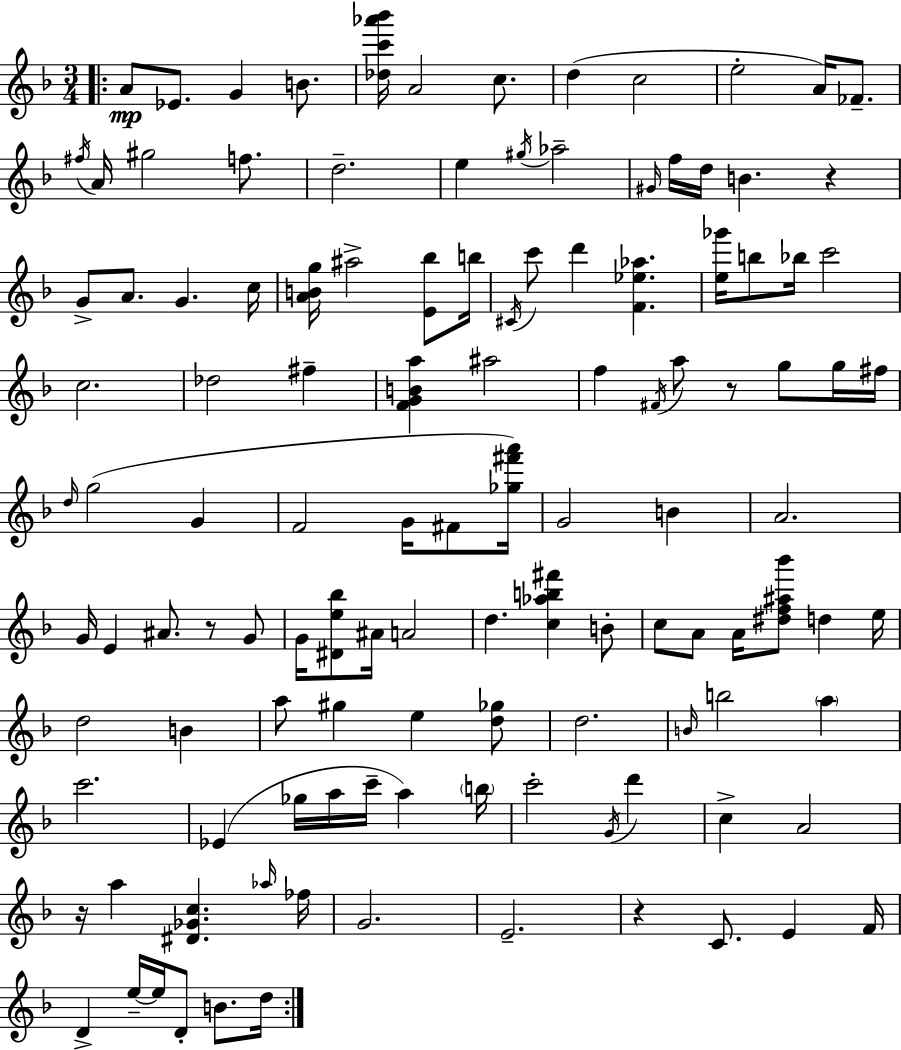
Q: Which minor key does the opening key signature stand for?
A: D minor